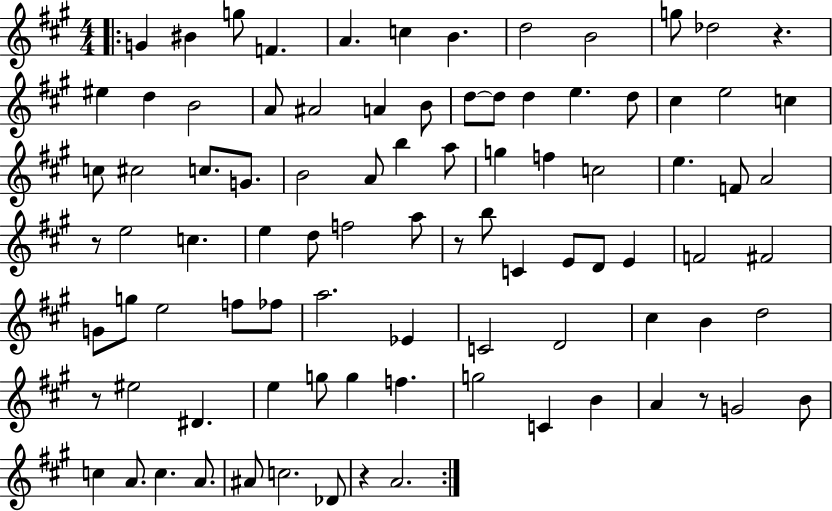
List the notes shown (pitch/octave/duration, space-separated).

G4/q B#4/q G5/e F4/q. A4/q. C5/q B4/q. D5/h B4/h G5/e Db5/h R/q. E#5/q D5/q B4/h A4/e A#4/h A4/q B4/e D5/e D5/e D5/q E5/q. D5/e C#5/q E5/h C5/q C5/e C#5/h C5/e. G4/e. B4/h A4/e B5/q A5/e G5/q F5/q C5/h E5/q. F4/e A4/h R/e E5/h C5/q. E5/q D5/e F5/h A5/e R/e B5/e C4/q E4/e D4/e E4/q F4/h F#4/h G4/e G5/e E5/h F5/e Fb5/e A5/h. Eb4/q C4/h D4/h C#5/q B4/q D5/h R/e E#5/h D#4/q. E5/q G5/e G5/q F5/q. G5/h C4/q B4/q A4/q R/e G4/h B4/e C5/q A4/e. C5/q. A4/e. A#4/e C5/h. Db4/e R/q A4/h.